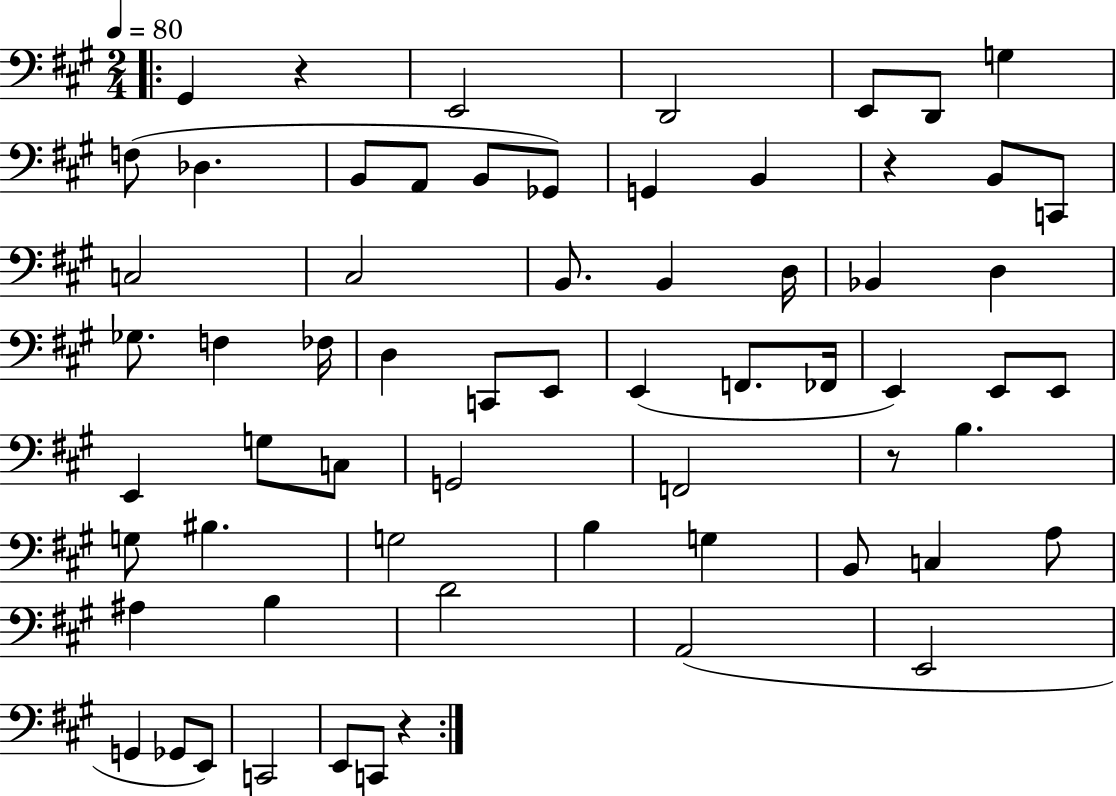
G#2/q R/q E2/h D2/h E2/e D2/e G3/q F3/e Db3/q. B2/e A2/e B2/e Gb2/e G2/q B2/q R/q B2/e C2/e C3/h C#3/h B2/e. B2/q D3/s Bb2/q D3/q Gb3/e. F3/q Fb3/s D3/q C2/e E2/e E2/q F2/e. Fb2/s E2/q E2/e E2/e E2/q G3/e C3/e G2/h F2/h R/e B3/q. G3/e B#3/q. G3/h B3/q G3/q B2/e C3/q A3/e A#3/q B3/q D4/h A2/h E2/h G2/q Gb2/e E2/e C2/h E2/e C2/e R/q